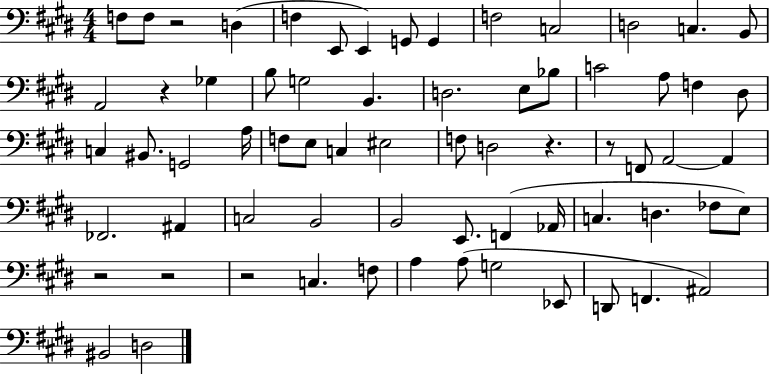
X:1
T:
M:4/4
L:1/8
K:E clef=bass
=F, =F, z4 (=D,2 | =F,2 E,, E,,2) =G,, =G,,2 | =F,4 =C,4 | =D,4 =C,3 B,, |
A,,4 z2 _G,2 | B, =G,4 B,,3 | =D,6 E, _B, | =C4 A, =F,2 D, |
=C,2 ^B,,3/2 =G,,4 A,/2 | =F, E, =C,2 ^E,4 | =F, =D,4 z3 | z =F,, A,,4- A,,2 |
_F,,6 ^A,,2 | =C,4 B,,4 | B,,4 E,,3/2 (=F,,2 _A,,/2 | =C,3 =D,3 _F, E,) |
z4 z4 | z4 =C,3 =F, | A,2 (A, =G,4 _E,, | =D,, =F,,3 ^A,,4) |
^B,,4 =D,4 |]